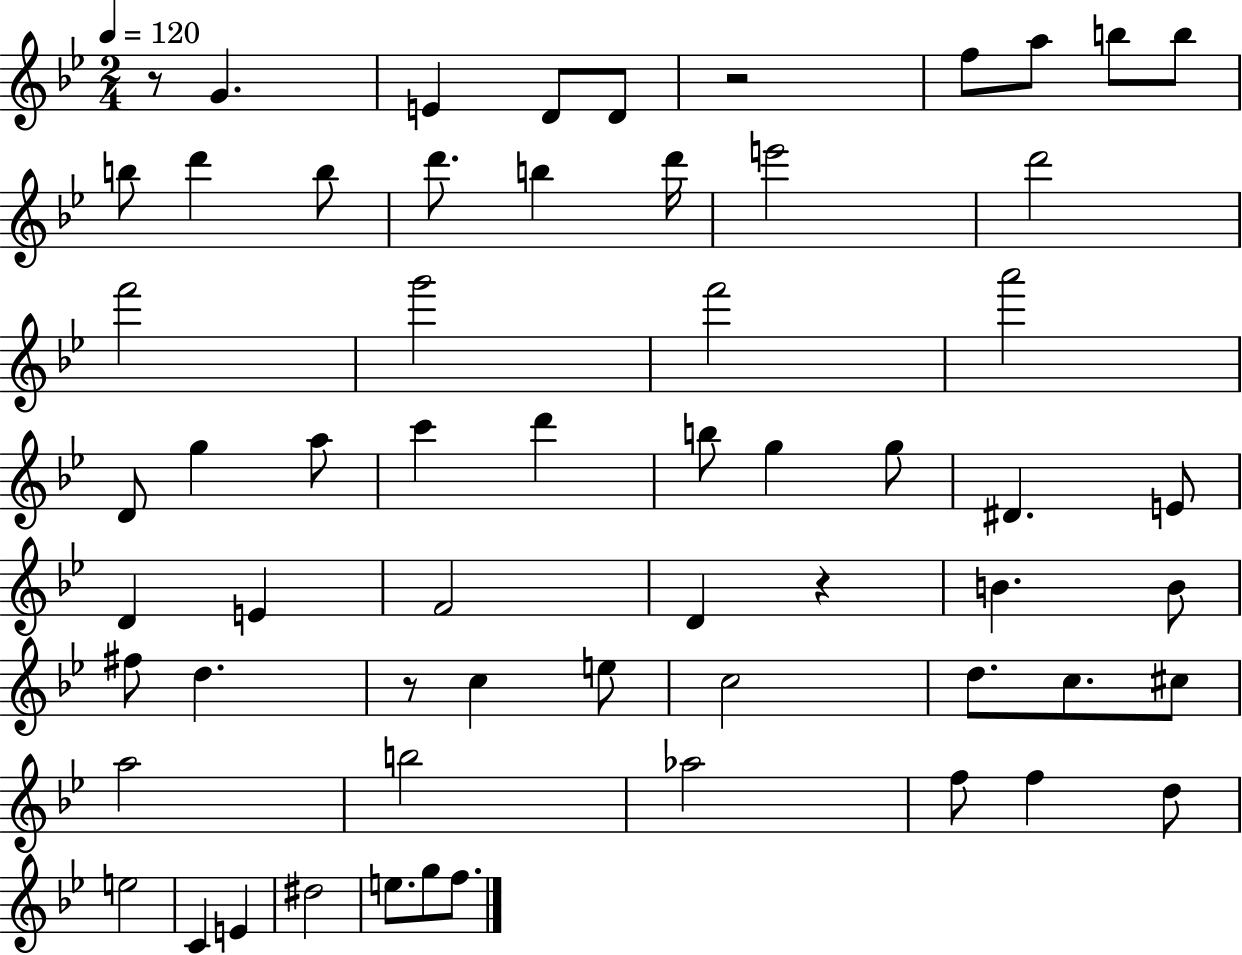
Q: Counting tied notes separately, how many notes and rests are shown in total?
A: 61